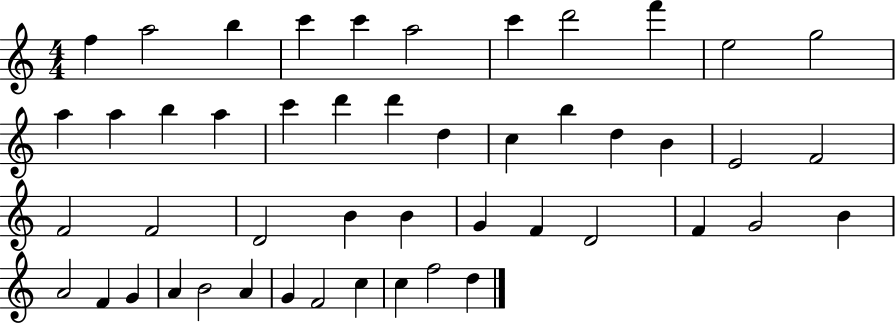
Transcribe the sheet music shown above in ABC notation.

X:1
T:
M:4/4
L:1/8
K:C
f2 a4 b2 | c'2 c'2 a4 | c'2 d'4 f'2 | e4 g4 |
a2 a2 b2 a2 | c'2 d'2 d'2 d2 | c2 b2 d2 B2 | E4 F4 |
F4 F4 | D4 B2 B2 | G2 F2 D4 | F2 G4 B2 |
A4 F2 G2 | A2 B4 A2 | G2 F4 c2 | c2 f4 d2 |]